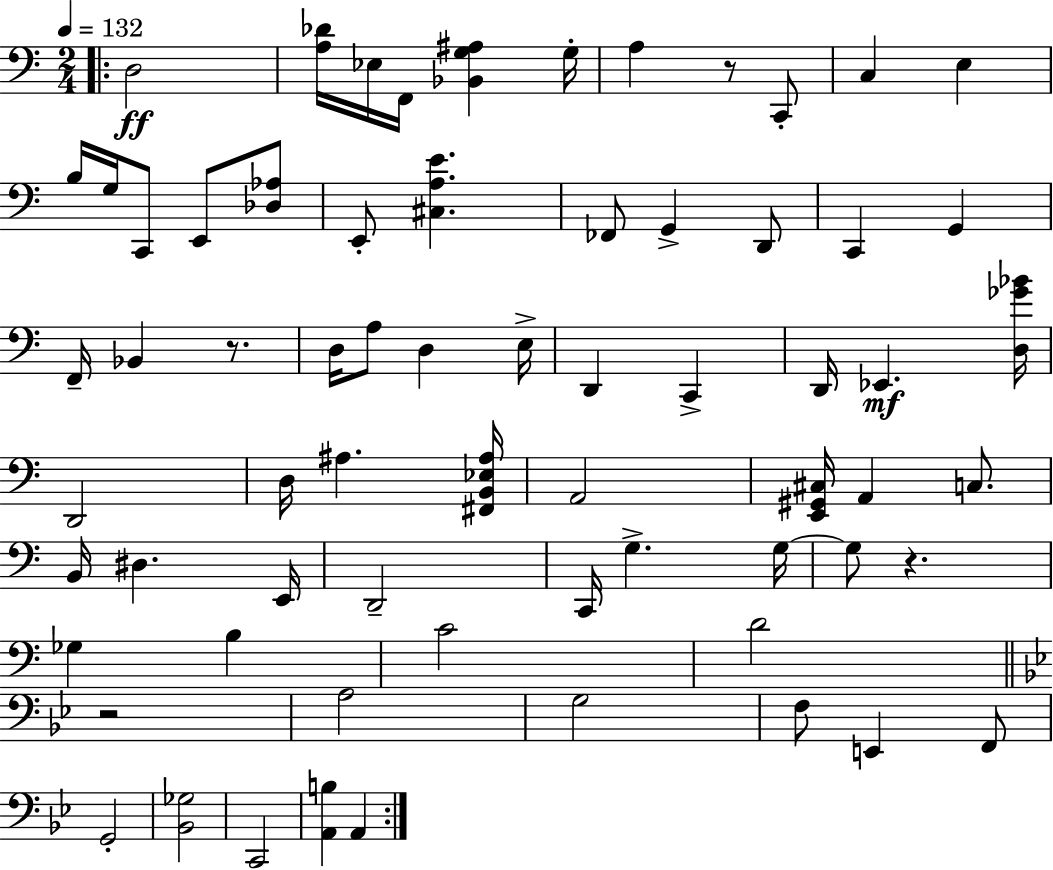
X:1
T:
M:2/4
L:1/8
Q:1/4=132
K:C clef=bass
|: !ff!D,4 | [A,_D]/2 _E,/2 F,,/2 [_B,,G,^A,]2 .G,/2 | A,2 z .C,, | C,2 E,2 |
B,/2 G,/2 C,, E,, [_D,_A,] | .E,, [^C,A,E]3 | _F,, !accent!G,,2 D,, | C,,2 G,,2 |
!tenuto!F,,/2 _B,,2 z3/2 | D,/2 A, D,2 !accent!E,/2 | D,,2 !accent!C,,2 | D,,/2 !mf!_E,,3 [D,_G_B]/2 |
D,,4 | D,/2 ^A,3 [^F,,B,,_E,^A,]/2 | A,,4 | [E,,^G,,^C,]/2 A,,2 =C,3/2 |
B,,/2 ^D,3 E,,/2 | !tenuto!D,,4 | C,,/2 !accent!G,3 G,/2- | G, z3 |
_G,2 B,2 | C4 | D4 ||
K:Gm clef=bass
z4 | A,4 | G,4 | F, =E,,2 F,, |
.G,,4 | [B,,_G,]4 | C,,4 | [A,,=B,]2 A,,2 :|